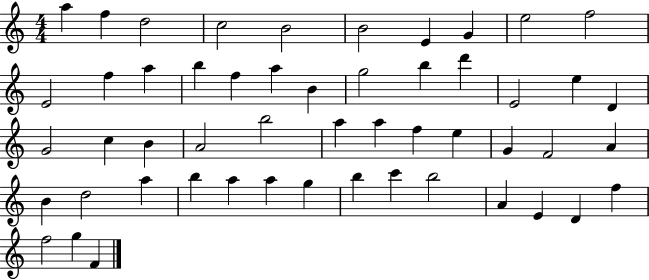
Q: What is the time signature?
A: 4/4